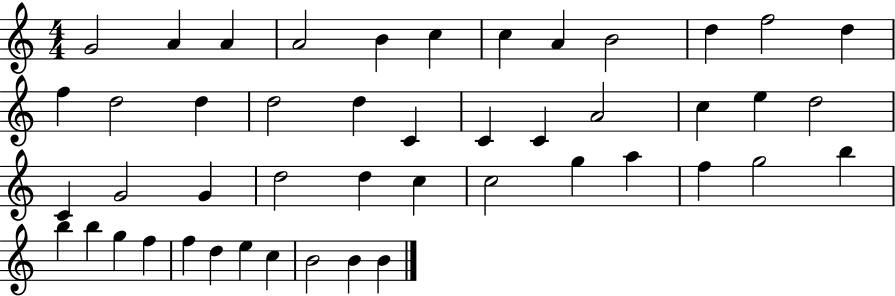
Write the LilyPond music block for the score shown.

{
  \clef treble
  \numericTimeSignature
  \time 4/4
  \key c \major
  g'2 a'4 a'4 | a'2 b'4 c''4 | c''4 a'4 b'2 | d''4 f''2 d''4 | \break f''4 d''2 d''4 | d''2 d''4 c'4 | c'4 c'4 a'2 | c''4 e''4 d''2 | \break c'4 g'2 g'4 | d''2 d''4 c''4 | c''2 g''4 a''4 | f''4 g''2 b''4 | \break b''4 b''4 g''4 f''4 | f''4 d''4 e''4 c''4 | b'2 b'4 b'4 | \bar "|."
}